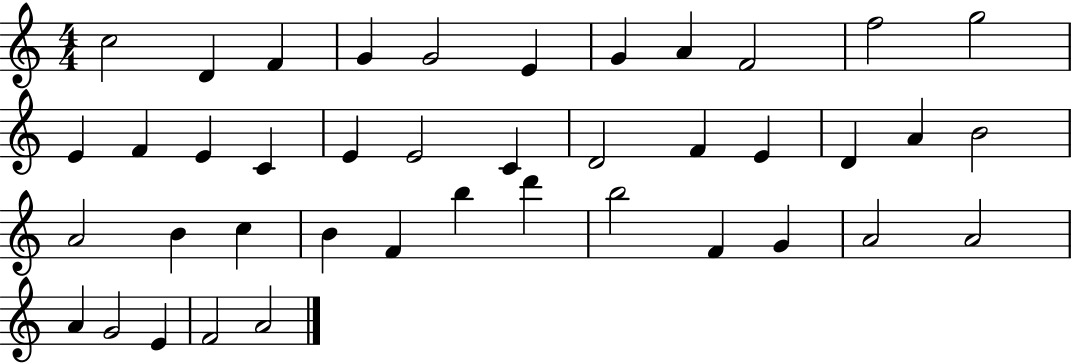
{
  \clef treble
  \numericTimeSignature
  \time 4/4
  \key c \major
  c''2 d'4 f'4 | g'4 g'2 e'4 | g'4 a'4 f'2 | f''2 g''2 | \break e'4 f'4 e'4 c'4 | e'4 e'2 c'4 | d'2 f'4 e'4 | d'4 a'4 b'2 | \break a'2 b'4 c''4 | b'4 f'4 b''4 d'''4 | b''2 f'4 g'4 | a'2 a'2 | \break a'4 g'2 e'4 | f'2 a'2 | \bar "|."
}